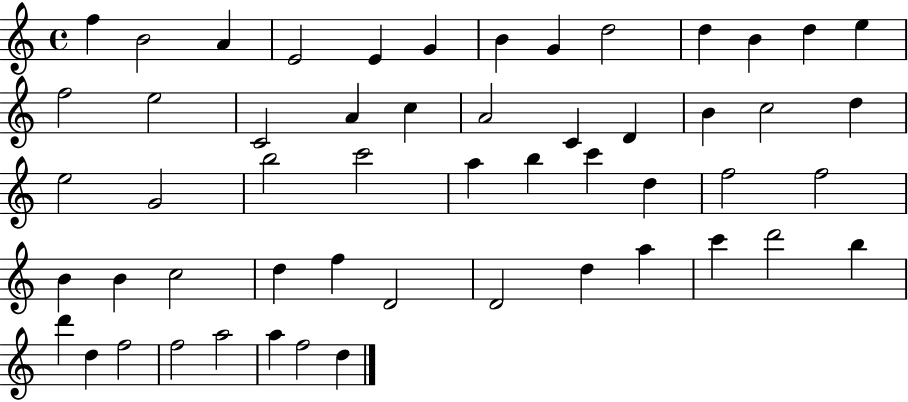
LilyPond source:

{
  \clef treble
  \time 4/4
  \defaultTimeSignature
  \key c \major
  f''4 b'2 a'4 | e'2 e'4 g'4 | b'4 g'4 d''2 | d''4 b'4 d''4 e''4 | \break f''2 e''2 | c'2 a'4 c''4 | a'2 c'4 d'4 | b'4 c''2 d''4 | \break e''2 g'2 | b''2 c'''2 | a''4 b''4 c'''4 d''4 | f''2 f''2 | \break b'4 b'4 c''2 | d''4 f''4 d'2 | d'2 d''4 a''4 | c'''4 d'''2 b''4 | \break d'''4 d''4 f''2 | f''2 a''2 | a''4 f''2 d''4 | \bar "|."
}